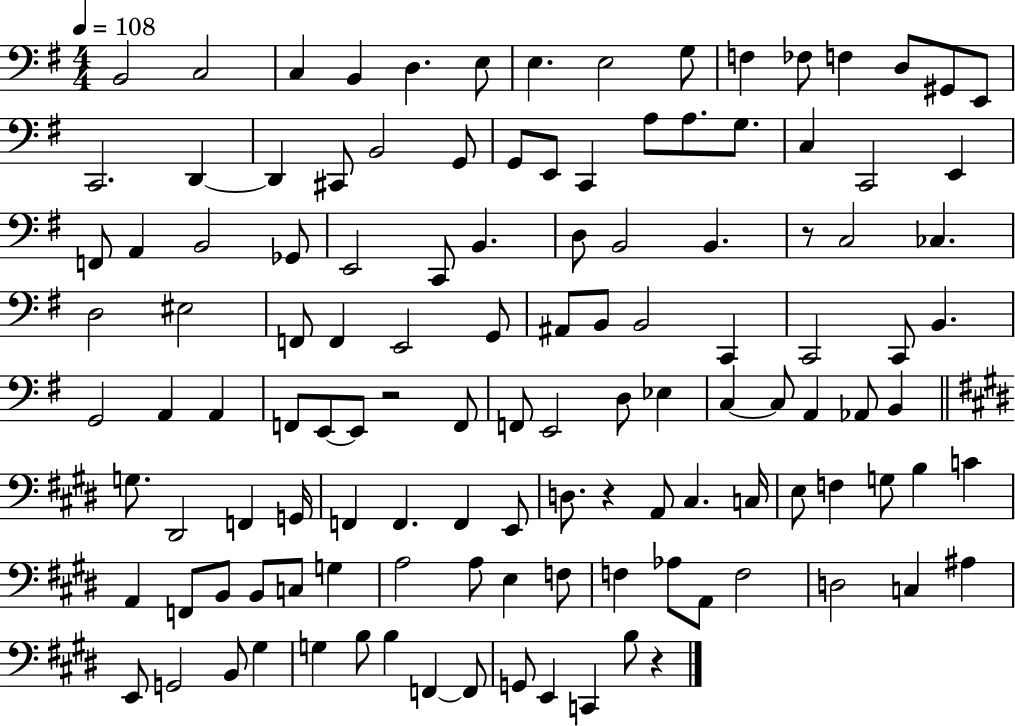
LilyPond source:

{
  \clef bass
  \numericTimeSignature
  \time 4/4
  \key g \major
  \tempo 4 = 108
  b,2 c2 | c4 b,4 d4. e8 | e4. e2 g8 | f4 fes8 f4 d8 gis,8 e,8 | \break c,2. d,4~ | d,4 cis,8 b,2 g,8 | g,8 e,8 c,4 a8 a8. g8. | c4 c,2 e,4 | \break f,8 a,4 b,2 ges,8 | e,2 c,8 b,4. | d8 b,2 b,4. | r8 c2 ces4. | \break d2 eis2 | f,8 f,4 e,2 g,8 | ais,8 b,8 b,2 c,4 | c,2 c,8 b,4. | \break g,2 a,4 a,4 | f,8 e,8~ e,8 r2 f,8 | f,8 e,2 d8 ees4 | c4~ c8 a,4 aes,8 b,4 | \break \bar "||" \break \key e \major g8. dis,2 f,4 g,16 | f,4 f,4. f,4 e,8 | d8. r4 a,8 cis4. c16 | e8 f4 g8 b4 c'4 | \break a,4 f,8 b,8 b,8 c8 g4 | a2 a8 e4 f8 | f4 aes8 a,8 f2 | d2 c4 ais4 | \break e,8 g,2 b,8 gis4 | g4 b8 b4 f,4~ f,8 | g,8 e,4 c,4 b8 r4 | \bar "|."
}